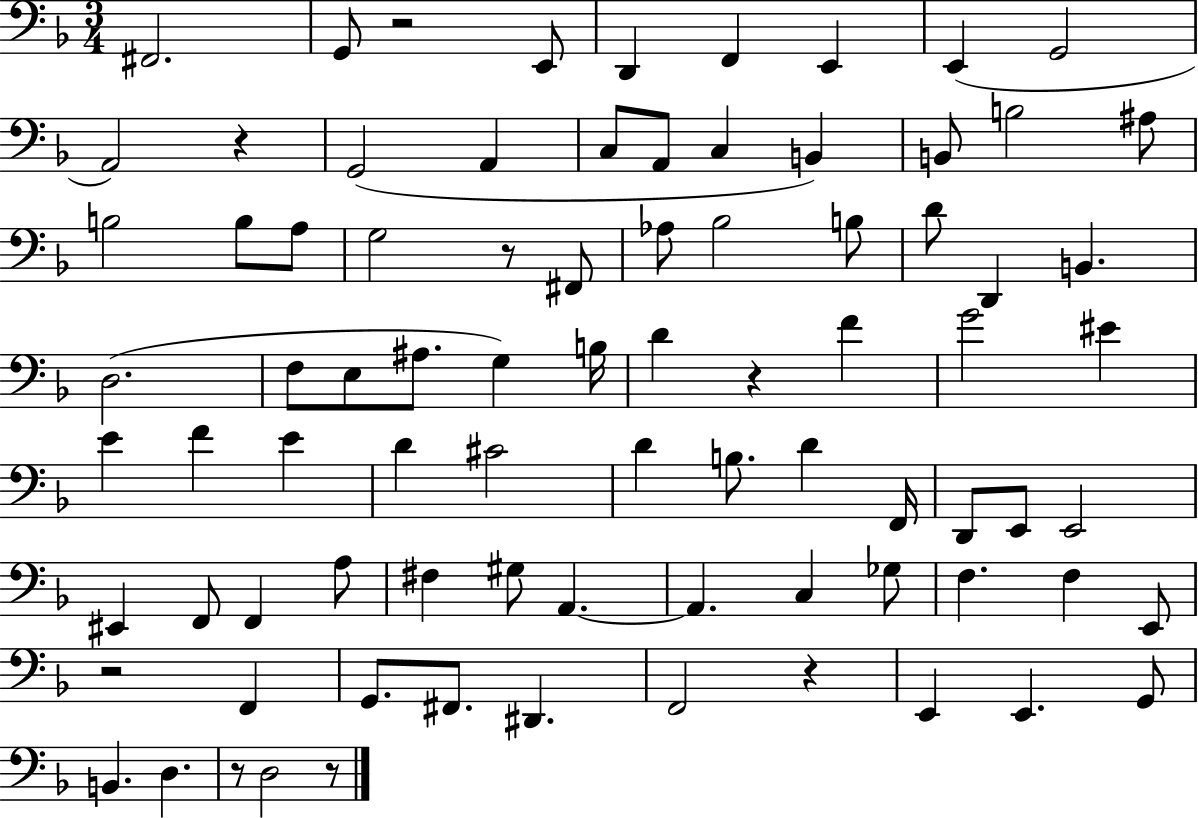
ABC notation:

X:1
T:
M:3/4
L:1/8
K:F clef=bass
^F,,6 | G,, z4 E,, | D,,2 F,,2 E,,2 | (E,,2 G,,4 |
A,,4) z2 | (G,,4 A,,2 | C, A,, C,2 =B,,2) | =B,, =B,4 ^A, |
=B,4 =B, A, | G,4 z ^F,, | _A, B,4 =B, | D D,,2 =B,,3 |
(D,6 | F, E, ^A,3/2 G,2) =B,/2 | D2 z2 F2 | G4 ^E2 |
E2 F2 E2 | D2 ^C4 | D2 =B,3/2 D2 F,,/2 | D,, E,, E,,4 |
^E,,2 F,, F,,2 A, | ^F,2 ^G, A,,3- | A,,3 C,2 _G, | F,3 F,2 E,, |
z4 F,,2 | G,,3/2 ^F,,3/2 ^D,,3 | F,,4 z2 | E,,2 E,,3 G,, |
=B,,3 D,3 | z D,4 z |]